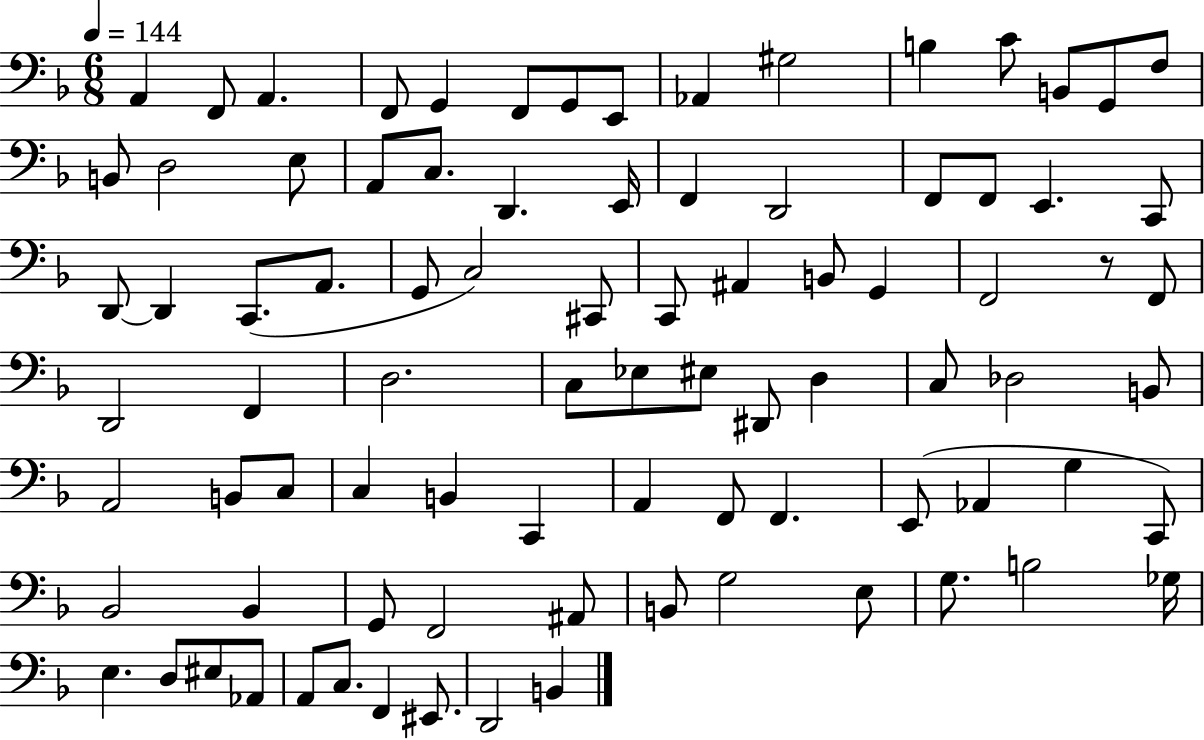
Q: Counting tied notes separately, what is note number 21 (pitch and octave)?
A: D2